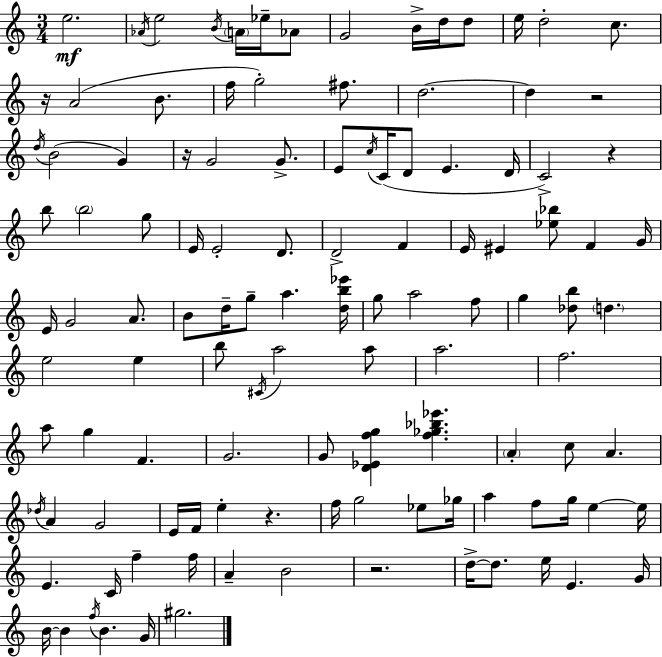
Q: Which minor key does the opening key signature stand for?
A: A minor